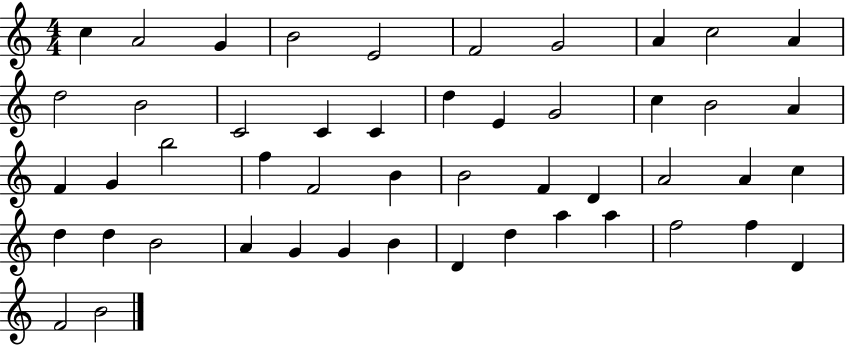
{
  \clef treble
  \numericTimeSignature
  \time 4/4
  \key c \major
  c''4 a'2 g'4 | b'2 e'2 | f'2 g'2 | a'4 c''2 a'4 | \break d''2 b'2 | c'2 c'4 c'4 | d''4 e'4 g'2 | c''4 b'2 a'4 | \break f'4 g'4 b''2 | f''4 f'2 b'4 | b'2 f'4 d'4 | a'2 a'4 c''4 | \break d''4 d''4 b'2 | a'4 g'4 g'4 b'4 | d'4 d''4 a''4 a''4 | f''2 f''4 d'4 | \break f'2 b'2 | \bar "|."
}